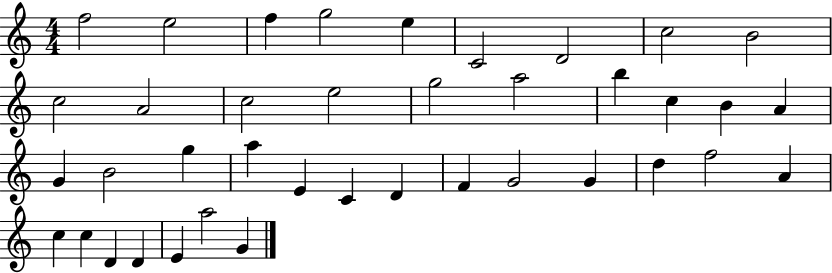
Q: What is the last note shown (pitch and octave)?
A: G4